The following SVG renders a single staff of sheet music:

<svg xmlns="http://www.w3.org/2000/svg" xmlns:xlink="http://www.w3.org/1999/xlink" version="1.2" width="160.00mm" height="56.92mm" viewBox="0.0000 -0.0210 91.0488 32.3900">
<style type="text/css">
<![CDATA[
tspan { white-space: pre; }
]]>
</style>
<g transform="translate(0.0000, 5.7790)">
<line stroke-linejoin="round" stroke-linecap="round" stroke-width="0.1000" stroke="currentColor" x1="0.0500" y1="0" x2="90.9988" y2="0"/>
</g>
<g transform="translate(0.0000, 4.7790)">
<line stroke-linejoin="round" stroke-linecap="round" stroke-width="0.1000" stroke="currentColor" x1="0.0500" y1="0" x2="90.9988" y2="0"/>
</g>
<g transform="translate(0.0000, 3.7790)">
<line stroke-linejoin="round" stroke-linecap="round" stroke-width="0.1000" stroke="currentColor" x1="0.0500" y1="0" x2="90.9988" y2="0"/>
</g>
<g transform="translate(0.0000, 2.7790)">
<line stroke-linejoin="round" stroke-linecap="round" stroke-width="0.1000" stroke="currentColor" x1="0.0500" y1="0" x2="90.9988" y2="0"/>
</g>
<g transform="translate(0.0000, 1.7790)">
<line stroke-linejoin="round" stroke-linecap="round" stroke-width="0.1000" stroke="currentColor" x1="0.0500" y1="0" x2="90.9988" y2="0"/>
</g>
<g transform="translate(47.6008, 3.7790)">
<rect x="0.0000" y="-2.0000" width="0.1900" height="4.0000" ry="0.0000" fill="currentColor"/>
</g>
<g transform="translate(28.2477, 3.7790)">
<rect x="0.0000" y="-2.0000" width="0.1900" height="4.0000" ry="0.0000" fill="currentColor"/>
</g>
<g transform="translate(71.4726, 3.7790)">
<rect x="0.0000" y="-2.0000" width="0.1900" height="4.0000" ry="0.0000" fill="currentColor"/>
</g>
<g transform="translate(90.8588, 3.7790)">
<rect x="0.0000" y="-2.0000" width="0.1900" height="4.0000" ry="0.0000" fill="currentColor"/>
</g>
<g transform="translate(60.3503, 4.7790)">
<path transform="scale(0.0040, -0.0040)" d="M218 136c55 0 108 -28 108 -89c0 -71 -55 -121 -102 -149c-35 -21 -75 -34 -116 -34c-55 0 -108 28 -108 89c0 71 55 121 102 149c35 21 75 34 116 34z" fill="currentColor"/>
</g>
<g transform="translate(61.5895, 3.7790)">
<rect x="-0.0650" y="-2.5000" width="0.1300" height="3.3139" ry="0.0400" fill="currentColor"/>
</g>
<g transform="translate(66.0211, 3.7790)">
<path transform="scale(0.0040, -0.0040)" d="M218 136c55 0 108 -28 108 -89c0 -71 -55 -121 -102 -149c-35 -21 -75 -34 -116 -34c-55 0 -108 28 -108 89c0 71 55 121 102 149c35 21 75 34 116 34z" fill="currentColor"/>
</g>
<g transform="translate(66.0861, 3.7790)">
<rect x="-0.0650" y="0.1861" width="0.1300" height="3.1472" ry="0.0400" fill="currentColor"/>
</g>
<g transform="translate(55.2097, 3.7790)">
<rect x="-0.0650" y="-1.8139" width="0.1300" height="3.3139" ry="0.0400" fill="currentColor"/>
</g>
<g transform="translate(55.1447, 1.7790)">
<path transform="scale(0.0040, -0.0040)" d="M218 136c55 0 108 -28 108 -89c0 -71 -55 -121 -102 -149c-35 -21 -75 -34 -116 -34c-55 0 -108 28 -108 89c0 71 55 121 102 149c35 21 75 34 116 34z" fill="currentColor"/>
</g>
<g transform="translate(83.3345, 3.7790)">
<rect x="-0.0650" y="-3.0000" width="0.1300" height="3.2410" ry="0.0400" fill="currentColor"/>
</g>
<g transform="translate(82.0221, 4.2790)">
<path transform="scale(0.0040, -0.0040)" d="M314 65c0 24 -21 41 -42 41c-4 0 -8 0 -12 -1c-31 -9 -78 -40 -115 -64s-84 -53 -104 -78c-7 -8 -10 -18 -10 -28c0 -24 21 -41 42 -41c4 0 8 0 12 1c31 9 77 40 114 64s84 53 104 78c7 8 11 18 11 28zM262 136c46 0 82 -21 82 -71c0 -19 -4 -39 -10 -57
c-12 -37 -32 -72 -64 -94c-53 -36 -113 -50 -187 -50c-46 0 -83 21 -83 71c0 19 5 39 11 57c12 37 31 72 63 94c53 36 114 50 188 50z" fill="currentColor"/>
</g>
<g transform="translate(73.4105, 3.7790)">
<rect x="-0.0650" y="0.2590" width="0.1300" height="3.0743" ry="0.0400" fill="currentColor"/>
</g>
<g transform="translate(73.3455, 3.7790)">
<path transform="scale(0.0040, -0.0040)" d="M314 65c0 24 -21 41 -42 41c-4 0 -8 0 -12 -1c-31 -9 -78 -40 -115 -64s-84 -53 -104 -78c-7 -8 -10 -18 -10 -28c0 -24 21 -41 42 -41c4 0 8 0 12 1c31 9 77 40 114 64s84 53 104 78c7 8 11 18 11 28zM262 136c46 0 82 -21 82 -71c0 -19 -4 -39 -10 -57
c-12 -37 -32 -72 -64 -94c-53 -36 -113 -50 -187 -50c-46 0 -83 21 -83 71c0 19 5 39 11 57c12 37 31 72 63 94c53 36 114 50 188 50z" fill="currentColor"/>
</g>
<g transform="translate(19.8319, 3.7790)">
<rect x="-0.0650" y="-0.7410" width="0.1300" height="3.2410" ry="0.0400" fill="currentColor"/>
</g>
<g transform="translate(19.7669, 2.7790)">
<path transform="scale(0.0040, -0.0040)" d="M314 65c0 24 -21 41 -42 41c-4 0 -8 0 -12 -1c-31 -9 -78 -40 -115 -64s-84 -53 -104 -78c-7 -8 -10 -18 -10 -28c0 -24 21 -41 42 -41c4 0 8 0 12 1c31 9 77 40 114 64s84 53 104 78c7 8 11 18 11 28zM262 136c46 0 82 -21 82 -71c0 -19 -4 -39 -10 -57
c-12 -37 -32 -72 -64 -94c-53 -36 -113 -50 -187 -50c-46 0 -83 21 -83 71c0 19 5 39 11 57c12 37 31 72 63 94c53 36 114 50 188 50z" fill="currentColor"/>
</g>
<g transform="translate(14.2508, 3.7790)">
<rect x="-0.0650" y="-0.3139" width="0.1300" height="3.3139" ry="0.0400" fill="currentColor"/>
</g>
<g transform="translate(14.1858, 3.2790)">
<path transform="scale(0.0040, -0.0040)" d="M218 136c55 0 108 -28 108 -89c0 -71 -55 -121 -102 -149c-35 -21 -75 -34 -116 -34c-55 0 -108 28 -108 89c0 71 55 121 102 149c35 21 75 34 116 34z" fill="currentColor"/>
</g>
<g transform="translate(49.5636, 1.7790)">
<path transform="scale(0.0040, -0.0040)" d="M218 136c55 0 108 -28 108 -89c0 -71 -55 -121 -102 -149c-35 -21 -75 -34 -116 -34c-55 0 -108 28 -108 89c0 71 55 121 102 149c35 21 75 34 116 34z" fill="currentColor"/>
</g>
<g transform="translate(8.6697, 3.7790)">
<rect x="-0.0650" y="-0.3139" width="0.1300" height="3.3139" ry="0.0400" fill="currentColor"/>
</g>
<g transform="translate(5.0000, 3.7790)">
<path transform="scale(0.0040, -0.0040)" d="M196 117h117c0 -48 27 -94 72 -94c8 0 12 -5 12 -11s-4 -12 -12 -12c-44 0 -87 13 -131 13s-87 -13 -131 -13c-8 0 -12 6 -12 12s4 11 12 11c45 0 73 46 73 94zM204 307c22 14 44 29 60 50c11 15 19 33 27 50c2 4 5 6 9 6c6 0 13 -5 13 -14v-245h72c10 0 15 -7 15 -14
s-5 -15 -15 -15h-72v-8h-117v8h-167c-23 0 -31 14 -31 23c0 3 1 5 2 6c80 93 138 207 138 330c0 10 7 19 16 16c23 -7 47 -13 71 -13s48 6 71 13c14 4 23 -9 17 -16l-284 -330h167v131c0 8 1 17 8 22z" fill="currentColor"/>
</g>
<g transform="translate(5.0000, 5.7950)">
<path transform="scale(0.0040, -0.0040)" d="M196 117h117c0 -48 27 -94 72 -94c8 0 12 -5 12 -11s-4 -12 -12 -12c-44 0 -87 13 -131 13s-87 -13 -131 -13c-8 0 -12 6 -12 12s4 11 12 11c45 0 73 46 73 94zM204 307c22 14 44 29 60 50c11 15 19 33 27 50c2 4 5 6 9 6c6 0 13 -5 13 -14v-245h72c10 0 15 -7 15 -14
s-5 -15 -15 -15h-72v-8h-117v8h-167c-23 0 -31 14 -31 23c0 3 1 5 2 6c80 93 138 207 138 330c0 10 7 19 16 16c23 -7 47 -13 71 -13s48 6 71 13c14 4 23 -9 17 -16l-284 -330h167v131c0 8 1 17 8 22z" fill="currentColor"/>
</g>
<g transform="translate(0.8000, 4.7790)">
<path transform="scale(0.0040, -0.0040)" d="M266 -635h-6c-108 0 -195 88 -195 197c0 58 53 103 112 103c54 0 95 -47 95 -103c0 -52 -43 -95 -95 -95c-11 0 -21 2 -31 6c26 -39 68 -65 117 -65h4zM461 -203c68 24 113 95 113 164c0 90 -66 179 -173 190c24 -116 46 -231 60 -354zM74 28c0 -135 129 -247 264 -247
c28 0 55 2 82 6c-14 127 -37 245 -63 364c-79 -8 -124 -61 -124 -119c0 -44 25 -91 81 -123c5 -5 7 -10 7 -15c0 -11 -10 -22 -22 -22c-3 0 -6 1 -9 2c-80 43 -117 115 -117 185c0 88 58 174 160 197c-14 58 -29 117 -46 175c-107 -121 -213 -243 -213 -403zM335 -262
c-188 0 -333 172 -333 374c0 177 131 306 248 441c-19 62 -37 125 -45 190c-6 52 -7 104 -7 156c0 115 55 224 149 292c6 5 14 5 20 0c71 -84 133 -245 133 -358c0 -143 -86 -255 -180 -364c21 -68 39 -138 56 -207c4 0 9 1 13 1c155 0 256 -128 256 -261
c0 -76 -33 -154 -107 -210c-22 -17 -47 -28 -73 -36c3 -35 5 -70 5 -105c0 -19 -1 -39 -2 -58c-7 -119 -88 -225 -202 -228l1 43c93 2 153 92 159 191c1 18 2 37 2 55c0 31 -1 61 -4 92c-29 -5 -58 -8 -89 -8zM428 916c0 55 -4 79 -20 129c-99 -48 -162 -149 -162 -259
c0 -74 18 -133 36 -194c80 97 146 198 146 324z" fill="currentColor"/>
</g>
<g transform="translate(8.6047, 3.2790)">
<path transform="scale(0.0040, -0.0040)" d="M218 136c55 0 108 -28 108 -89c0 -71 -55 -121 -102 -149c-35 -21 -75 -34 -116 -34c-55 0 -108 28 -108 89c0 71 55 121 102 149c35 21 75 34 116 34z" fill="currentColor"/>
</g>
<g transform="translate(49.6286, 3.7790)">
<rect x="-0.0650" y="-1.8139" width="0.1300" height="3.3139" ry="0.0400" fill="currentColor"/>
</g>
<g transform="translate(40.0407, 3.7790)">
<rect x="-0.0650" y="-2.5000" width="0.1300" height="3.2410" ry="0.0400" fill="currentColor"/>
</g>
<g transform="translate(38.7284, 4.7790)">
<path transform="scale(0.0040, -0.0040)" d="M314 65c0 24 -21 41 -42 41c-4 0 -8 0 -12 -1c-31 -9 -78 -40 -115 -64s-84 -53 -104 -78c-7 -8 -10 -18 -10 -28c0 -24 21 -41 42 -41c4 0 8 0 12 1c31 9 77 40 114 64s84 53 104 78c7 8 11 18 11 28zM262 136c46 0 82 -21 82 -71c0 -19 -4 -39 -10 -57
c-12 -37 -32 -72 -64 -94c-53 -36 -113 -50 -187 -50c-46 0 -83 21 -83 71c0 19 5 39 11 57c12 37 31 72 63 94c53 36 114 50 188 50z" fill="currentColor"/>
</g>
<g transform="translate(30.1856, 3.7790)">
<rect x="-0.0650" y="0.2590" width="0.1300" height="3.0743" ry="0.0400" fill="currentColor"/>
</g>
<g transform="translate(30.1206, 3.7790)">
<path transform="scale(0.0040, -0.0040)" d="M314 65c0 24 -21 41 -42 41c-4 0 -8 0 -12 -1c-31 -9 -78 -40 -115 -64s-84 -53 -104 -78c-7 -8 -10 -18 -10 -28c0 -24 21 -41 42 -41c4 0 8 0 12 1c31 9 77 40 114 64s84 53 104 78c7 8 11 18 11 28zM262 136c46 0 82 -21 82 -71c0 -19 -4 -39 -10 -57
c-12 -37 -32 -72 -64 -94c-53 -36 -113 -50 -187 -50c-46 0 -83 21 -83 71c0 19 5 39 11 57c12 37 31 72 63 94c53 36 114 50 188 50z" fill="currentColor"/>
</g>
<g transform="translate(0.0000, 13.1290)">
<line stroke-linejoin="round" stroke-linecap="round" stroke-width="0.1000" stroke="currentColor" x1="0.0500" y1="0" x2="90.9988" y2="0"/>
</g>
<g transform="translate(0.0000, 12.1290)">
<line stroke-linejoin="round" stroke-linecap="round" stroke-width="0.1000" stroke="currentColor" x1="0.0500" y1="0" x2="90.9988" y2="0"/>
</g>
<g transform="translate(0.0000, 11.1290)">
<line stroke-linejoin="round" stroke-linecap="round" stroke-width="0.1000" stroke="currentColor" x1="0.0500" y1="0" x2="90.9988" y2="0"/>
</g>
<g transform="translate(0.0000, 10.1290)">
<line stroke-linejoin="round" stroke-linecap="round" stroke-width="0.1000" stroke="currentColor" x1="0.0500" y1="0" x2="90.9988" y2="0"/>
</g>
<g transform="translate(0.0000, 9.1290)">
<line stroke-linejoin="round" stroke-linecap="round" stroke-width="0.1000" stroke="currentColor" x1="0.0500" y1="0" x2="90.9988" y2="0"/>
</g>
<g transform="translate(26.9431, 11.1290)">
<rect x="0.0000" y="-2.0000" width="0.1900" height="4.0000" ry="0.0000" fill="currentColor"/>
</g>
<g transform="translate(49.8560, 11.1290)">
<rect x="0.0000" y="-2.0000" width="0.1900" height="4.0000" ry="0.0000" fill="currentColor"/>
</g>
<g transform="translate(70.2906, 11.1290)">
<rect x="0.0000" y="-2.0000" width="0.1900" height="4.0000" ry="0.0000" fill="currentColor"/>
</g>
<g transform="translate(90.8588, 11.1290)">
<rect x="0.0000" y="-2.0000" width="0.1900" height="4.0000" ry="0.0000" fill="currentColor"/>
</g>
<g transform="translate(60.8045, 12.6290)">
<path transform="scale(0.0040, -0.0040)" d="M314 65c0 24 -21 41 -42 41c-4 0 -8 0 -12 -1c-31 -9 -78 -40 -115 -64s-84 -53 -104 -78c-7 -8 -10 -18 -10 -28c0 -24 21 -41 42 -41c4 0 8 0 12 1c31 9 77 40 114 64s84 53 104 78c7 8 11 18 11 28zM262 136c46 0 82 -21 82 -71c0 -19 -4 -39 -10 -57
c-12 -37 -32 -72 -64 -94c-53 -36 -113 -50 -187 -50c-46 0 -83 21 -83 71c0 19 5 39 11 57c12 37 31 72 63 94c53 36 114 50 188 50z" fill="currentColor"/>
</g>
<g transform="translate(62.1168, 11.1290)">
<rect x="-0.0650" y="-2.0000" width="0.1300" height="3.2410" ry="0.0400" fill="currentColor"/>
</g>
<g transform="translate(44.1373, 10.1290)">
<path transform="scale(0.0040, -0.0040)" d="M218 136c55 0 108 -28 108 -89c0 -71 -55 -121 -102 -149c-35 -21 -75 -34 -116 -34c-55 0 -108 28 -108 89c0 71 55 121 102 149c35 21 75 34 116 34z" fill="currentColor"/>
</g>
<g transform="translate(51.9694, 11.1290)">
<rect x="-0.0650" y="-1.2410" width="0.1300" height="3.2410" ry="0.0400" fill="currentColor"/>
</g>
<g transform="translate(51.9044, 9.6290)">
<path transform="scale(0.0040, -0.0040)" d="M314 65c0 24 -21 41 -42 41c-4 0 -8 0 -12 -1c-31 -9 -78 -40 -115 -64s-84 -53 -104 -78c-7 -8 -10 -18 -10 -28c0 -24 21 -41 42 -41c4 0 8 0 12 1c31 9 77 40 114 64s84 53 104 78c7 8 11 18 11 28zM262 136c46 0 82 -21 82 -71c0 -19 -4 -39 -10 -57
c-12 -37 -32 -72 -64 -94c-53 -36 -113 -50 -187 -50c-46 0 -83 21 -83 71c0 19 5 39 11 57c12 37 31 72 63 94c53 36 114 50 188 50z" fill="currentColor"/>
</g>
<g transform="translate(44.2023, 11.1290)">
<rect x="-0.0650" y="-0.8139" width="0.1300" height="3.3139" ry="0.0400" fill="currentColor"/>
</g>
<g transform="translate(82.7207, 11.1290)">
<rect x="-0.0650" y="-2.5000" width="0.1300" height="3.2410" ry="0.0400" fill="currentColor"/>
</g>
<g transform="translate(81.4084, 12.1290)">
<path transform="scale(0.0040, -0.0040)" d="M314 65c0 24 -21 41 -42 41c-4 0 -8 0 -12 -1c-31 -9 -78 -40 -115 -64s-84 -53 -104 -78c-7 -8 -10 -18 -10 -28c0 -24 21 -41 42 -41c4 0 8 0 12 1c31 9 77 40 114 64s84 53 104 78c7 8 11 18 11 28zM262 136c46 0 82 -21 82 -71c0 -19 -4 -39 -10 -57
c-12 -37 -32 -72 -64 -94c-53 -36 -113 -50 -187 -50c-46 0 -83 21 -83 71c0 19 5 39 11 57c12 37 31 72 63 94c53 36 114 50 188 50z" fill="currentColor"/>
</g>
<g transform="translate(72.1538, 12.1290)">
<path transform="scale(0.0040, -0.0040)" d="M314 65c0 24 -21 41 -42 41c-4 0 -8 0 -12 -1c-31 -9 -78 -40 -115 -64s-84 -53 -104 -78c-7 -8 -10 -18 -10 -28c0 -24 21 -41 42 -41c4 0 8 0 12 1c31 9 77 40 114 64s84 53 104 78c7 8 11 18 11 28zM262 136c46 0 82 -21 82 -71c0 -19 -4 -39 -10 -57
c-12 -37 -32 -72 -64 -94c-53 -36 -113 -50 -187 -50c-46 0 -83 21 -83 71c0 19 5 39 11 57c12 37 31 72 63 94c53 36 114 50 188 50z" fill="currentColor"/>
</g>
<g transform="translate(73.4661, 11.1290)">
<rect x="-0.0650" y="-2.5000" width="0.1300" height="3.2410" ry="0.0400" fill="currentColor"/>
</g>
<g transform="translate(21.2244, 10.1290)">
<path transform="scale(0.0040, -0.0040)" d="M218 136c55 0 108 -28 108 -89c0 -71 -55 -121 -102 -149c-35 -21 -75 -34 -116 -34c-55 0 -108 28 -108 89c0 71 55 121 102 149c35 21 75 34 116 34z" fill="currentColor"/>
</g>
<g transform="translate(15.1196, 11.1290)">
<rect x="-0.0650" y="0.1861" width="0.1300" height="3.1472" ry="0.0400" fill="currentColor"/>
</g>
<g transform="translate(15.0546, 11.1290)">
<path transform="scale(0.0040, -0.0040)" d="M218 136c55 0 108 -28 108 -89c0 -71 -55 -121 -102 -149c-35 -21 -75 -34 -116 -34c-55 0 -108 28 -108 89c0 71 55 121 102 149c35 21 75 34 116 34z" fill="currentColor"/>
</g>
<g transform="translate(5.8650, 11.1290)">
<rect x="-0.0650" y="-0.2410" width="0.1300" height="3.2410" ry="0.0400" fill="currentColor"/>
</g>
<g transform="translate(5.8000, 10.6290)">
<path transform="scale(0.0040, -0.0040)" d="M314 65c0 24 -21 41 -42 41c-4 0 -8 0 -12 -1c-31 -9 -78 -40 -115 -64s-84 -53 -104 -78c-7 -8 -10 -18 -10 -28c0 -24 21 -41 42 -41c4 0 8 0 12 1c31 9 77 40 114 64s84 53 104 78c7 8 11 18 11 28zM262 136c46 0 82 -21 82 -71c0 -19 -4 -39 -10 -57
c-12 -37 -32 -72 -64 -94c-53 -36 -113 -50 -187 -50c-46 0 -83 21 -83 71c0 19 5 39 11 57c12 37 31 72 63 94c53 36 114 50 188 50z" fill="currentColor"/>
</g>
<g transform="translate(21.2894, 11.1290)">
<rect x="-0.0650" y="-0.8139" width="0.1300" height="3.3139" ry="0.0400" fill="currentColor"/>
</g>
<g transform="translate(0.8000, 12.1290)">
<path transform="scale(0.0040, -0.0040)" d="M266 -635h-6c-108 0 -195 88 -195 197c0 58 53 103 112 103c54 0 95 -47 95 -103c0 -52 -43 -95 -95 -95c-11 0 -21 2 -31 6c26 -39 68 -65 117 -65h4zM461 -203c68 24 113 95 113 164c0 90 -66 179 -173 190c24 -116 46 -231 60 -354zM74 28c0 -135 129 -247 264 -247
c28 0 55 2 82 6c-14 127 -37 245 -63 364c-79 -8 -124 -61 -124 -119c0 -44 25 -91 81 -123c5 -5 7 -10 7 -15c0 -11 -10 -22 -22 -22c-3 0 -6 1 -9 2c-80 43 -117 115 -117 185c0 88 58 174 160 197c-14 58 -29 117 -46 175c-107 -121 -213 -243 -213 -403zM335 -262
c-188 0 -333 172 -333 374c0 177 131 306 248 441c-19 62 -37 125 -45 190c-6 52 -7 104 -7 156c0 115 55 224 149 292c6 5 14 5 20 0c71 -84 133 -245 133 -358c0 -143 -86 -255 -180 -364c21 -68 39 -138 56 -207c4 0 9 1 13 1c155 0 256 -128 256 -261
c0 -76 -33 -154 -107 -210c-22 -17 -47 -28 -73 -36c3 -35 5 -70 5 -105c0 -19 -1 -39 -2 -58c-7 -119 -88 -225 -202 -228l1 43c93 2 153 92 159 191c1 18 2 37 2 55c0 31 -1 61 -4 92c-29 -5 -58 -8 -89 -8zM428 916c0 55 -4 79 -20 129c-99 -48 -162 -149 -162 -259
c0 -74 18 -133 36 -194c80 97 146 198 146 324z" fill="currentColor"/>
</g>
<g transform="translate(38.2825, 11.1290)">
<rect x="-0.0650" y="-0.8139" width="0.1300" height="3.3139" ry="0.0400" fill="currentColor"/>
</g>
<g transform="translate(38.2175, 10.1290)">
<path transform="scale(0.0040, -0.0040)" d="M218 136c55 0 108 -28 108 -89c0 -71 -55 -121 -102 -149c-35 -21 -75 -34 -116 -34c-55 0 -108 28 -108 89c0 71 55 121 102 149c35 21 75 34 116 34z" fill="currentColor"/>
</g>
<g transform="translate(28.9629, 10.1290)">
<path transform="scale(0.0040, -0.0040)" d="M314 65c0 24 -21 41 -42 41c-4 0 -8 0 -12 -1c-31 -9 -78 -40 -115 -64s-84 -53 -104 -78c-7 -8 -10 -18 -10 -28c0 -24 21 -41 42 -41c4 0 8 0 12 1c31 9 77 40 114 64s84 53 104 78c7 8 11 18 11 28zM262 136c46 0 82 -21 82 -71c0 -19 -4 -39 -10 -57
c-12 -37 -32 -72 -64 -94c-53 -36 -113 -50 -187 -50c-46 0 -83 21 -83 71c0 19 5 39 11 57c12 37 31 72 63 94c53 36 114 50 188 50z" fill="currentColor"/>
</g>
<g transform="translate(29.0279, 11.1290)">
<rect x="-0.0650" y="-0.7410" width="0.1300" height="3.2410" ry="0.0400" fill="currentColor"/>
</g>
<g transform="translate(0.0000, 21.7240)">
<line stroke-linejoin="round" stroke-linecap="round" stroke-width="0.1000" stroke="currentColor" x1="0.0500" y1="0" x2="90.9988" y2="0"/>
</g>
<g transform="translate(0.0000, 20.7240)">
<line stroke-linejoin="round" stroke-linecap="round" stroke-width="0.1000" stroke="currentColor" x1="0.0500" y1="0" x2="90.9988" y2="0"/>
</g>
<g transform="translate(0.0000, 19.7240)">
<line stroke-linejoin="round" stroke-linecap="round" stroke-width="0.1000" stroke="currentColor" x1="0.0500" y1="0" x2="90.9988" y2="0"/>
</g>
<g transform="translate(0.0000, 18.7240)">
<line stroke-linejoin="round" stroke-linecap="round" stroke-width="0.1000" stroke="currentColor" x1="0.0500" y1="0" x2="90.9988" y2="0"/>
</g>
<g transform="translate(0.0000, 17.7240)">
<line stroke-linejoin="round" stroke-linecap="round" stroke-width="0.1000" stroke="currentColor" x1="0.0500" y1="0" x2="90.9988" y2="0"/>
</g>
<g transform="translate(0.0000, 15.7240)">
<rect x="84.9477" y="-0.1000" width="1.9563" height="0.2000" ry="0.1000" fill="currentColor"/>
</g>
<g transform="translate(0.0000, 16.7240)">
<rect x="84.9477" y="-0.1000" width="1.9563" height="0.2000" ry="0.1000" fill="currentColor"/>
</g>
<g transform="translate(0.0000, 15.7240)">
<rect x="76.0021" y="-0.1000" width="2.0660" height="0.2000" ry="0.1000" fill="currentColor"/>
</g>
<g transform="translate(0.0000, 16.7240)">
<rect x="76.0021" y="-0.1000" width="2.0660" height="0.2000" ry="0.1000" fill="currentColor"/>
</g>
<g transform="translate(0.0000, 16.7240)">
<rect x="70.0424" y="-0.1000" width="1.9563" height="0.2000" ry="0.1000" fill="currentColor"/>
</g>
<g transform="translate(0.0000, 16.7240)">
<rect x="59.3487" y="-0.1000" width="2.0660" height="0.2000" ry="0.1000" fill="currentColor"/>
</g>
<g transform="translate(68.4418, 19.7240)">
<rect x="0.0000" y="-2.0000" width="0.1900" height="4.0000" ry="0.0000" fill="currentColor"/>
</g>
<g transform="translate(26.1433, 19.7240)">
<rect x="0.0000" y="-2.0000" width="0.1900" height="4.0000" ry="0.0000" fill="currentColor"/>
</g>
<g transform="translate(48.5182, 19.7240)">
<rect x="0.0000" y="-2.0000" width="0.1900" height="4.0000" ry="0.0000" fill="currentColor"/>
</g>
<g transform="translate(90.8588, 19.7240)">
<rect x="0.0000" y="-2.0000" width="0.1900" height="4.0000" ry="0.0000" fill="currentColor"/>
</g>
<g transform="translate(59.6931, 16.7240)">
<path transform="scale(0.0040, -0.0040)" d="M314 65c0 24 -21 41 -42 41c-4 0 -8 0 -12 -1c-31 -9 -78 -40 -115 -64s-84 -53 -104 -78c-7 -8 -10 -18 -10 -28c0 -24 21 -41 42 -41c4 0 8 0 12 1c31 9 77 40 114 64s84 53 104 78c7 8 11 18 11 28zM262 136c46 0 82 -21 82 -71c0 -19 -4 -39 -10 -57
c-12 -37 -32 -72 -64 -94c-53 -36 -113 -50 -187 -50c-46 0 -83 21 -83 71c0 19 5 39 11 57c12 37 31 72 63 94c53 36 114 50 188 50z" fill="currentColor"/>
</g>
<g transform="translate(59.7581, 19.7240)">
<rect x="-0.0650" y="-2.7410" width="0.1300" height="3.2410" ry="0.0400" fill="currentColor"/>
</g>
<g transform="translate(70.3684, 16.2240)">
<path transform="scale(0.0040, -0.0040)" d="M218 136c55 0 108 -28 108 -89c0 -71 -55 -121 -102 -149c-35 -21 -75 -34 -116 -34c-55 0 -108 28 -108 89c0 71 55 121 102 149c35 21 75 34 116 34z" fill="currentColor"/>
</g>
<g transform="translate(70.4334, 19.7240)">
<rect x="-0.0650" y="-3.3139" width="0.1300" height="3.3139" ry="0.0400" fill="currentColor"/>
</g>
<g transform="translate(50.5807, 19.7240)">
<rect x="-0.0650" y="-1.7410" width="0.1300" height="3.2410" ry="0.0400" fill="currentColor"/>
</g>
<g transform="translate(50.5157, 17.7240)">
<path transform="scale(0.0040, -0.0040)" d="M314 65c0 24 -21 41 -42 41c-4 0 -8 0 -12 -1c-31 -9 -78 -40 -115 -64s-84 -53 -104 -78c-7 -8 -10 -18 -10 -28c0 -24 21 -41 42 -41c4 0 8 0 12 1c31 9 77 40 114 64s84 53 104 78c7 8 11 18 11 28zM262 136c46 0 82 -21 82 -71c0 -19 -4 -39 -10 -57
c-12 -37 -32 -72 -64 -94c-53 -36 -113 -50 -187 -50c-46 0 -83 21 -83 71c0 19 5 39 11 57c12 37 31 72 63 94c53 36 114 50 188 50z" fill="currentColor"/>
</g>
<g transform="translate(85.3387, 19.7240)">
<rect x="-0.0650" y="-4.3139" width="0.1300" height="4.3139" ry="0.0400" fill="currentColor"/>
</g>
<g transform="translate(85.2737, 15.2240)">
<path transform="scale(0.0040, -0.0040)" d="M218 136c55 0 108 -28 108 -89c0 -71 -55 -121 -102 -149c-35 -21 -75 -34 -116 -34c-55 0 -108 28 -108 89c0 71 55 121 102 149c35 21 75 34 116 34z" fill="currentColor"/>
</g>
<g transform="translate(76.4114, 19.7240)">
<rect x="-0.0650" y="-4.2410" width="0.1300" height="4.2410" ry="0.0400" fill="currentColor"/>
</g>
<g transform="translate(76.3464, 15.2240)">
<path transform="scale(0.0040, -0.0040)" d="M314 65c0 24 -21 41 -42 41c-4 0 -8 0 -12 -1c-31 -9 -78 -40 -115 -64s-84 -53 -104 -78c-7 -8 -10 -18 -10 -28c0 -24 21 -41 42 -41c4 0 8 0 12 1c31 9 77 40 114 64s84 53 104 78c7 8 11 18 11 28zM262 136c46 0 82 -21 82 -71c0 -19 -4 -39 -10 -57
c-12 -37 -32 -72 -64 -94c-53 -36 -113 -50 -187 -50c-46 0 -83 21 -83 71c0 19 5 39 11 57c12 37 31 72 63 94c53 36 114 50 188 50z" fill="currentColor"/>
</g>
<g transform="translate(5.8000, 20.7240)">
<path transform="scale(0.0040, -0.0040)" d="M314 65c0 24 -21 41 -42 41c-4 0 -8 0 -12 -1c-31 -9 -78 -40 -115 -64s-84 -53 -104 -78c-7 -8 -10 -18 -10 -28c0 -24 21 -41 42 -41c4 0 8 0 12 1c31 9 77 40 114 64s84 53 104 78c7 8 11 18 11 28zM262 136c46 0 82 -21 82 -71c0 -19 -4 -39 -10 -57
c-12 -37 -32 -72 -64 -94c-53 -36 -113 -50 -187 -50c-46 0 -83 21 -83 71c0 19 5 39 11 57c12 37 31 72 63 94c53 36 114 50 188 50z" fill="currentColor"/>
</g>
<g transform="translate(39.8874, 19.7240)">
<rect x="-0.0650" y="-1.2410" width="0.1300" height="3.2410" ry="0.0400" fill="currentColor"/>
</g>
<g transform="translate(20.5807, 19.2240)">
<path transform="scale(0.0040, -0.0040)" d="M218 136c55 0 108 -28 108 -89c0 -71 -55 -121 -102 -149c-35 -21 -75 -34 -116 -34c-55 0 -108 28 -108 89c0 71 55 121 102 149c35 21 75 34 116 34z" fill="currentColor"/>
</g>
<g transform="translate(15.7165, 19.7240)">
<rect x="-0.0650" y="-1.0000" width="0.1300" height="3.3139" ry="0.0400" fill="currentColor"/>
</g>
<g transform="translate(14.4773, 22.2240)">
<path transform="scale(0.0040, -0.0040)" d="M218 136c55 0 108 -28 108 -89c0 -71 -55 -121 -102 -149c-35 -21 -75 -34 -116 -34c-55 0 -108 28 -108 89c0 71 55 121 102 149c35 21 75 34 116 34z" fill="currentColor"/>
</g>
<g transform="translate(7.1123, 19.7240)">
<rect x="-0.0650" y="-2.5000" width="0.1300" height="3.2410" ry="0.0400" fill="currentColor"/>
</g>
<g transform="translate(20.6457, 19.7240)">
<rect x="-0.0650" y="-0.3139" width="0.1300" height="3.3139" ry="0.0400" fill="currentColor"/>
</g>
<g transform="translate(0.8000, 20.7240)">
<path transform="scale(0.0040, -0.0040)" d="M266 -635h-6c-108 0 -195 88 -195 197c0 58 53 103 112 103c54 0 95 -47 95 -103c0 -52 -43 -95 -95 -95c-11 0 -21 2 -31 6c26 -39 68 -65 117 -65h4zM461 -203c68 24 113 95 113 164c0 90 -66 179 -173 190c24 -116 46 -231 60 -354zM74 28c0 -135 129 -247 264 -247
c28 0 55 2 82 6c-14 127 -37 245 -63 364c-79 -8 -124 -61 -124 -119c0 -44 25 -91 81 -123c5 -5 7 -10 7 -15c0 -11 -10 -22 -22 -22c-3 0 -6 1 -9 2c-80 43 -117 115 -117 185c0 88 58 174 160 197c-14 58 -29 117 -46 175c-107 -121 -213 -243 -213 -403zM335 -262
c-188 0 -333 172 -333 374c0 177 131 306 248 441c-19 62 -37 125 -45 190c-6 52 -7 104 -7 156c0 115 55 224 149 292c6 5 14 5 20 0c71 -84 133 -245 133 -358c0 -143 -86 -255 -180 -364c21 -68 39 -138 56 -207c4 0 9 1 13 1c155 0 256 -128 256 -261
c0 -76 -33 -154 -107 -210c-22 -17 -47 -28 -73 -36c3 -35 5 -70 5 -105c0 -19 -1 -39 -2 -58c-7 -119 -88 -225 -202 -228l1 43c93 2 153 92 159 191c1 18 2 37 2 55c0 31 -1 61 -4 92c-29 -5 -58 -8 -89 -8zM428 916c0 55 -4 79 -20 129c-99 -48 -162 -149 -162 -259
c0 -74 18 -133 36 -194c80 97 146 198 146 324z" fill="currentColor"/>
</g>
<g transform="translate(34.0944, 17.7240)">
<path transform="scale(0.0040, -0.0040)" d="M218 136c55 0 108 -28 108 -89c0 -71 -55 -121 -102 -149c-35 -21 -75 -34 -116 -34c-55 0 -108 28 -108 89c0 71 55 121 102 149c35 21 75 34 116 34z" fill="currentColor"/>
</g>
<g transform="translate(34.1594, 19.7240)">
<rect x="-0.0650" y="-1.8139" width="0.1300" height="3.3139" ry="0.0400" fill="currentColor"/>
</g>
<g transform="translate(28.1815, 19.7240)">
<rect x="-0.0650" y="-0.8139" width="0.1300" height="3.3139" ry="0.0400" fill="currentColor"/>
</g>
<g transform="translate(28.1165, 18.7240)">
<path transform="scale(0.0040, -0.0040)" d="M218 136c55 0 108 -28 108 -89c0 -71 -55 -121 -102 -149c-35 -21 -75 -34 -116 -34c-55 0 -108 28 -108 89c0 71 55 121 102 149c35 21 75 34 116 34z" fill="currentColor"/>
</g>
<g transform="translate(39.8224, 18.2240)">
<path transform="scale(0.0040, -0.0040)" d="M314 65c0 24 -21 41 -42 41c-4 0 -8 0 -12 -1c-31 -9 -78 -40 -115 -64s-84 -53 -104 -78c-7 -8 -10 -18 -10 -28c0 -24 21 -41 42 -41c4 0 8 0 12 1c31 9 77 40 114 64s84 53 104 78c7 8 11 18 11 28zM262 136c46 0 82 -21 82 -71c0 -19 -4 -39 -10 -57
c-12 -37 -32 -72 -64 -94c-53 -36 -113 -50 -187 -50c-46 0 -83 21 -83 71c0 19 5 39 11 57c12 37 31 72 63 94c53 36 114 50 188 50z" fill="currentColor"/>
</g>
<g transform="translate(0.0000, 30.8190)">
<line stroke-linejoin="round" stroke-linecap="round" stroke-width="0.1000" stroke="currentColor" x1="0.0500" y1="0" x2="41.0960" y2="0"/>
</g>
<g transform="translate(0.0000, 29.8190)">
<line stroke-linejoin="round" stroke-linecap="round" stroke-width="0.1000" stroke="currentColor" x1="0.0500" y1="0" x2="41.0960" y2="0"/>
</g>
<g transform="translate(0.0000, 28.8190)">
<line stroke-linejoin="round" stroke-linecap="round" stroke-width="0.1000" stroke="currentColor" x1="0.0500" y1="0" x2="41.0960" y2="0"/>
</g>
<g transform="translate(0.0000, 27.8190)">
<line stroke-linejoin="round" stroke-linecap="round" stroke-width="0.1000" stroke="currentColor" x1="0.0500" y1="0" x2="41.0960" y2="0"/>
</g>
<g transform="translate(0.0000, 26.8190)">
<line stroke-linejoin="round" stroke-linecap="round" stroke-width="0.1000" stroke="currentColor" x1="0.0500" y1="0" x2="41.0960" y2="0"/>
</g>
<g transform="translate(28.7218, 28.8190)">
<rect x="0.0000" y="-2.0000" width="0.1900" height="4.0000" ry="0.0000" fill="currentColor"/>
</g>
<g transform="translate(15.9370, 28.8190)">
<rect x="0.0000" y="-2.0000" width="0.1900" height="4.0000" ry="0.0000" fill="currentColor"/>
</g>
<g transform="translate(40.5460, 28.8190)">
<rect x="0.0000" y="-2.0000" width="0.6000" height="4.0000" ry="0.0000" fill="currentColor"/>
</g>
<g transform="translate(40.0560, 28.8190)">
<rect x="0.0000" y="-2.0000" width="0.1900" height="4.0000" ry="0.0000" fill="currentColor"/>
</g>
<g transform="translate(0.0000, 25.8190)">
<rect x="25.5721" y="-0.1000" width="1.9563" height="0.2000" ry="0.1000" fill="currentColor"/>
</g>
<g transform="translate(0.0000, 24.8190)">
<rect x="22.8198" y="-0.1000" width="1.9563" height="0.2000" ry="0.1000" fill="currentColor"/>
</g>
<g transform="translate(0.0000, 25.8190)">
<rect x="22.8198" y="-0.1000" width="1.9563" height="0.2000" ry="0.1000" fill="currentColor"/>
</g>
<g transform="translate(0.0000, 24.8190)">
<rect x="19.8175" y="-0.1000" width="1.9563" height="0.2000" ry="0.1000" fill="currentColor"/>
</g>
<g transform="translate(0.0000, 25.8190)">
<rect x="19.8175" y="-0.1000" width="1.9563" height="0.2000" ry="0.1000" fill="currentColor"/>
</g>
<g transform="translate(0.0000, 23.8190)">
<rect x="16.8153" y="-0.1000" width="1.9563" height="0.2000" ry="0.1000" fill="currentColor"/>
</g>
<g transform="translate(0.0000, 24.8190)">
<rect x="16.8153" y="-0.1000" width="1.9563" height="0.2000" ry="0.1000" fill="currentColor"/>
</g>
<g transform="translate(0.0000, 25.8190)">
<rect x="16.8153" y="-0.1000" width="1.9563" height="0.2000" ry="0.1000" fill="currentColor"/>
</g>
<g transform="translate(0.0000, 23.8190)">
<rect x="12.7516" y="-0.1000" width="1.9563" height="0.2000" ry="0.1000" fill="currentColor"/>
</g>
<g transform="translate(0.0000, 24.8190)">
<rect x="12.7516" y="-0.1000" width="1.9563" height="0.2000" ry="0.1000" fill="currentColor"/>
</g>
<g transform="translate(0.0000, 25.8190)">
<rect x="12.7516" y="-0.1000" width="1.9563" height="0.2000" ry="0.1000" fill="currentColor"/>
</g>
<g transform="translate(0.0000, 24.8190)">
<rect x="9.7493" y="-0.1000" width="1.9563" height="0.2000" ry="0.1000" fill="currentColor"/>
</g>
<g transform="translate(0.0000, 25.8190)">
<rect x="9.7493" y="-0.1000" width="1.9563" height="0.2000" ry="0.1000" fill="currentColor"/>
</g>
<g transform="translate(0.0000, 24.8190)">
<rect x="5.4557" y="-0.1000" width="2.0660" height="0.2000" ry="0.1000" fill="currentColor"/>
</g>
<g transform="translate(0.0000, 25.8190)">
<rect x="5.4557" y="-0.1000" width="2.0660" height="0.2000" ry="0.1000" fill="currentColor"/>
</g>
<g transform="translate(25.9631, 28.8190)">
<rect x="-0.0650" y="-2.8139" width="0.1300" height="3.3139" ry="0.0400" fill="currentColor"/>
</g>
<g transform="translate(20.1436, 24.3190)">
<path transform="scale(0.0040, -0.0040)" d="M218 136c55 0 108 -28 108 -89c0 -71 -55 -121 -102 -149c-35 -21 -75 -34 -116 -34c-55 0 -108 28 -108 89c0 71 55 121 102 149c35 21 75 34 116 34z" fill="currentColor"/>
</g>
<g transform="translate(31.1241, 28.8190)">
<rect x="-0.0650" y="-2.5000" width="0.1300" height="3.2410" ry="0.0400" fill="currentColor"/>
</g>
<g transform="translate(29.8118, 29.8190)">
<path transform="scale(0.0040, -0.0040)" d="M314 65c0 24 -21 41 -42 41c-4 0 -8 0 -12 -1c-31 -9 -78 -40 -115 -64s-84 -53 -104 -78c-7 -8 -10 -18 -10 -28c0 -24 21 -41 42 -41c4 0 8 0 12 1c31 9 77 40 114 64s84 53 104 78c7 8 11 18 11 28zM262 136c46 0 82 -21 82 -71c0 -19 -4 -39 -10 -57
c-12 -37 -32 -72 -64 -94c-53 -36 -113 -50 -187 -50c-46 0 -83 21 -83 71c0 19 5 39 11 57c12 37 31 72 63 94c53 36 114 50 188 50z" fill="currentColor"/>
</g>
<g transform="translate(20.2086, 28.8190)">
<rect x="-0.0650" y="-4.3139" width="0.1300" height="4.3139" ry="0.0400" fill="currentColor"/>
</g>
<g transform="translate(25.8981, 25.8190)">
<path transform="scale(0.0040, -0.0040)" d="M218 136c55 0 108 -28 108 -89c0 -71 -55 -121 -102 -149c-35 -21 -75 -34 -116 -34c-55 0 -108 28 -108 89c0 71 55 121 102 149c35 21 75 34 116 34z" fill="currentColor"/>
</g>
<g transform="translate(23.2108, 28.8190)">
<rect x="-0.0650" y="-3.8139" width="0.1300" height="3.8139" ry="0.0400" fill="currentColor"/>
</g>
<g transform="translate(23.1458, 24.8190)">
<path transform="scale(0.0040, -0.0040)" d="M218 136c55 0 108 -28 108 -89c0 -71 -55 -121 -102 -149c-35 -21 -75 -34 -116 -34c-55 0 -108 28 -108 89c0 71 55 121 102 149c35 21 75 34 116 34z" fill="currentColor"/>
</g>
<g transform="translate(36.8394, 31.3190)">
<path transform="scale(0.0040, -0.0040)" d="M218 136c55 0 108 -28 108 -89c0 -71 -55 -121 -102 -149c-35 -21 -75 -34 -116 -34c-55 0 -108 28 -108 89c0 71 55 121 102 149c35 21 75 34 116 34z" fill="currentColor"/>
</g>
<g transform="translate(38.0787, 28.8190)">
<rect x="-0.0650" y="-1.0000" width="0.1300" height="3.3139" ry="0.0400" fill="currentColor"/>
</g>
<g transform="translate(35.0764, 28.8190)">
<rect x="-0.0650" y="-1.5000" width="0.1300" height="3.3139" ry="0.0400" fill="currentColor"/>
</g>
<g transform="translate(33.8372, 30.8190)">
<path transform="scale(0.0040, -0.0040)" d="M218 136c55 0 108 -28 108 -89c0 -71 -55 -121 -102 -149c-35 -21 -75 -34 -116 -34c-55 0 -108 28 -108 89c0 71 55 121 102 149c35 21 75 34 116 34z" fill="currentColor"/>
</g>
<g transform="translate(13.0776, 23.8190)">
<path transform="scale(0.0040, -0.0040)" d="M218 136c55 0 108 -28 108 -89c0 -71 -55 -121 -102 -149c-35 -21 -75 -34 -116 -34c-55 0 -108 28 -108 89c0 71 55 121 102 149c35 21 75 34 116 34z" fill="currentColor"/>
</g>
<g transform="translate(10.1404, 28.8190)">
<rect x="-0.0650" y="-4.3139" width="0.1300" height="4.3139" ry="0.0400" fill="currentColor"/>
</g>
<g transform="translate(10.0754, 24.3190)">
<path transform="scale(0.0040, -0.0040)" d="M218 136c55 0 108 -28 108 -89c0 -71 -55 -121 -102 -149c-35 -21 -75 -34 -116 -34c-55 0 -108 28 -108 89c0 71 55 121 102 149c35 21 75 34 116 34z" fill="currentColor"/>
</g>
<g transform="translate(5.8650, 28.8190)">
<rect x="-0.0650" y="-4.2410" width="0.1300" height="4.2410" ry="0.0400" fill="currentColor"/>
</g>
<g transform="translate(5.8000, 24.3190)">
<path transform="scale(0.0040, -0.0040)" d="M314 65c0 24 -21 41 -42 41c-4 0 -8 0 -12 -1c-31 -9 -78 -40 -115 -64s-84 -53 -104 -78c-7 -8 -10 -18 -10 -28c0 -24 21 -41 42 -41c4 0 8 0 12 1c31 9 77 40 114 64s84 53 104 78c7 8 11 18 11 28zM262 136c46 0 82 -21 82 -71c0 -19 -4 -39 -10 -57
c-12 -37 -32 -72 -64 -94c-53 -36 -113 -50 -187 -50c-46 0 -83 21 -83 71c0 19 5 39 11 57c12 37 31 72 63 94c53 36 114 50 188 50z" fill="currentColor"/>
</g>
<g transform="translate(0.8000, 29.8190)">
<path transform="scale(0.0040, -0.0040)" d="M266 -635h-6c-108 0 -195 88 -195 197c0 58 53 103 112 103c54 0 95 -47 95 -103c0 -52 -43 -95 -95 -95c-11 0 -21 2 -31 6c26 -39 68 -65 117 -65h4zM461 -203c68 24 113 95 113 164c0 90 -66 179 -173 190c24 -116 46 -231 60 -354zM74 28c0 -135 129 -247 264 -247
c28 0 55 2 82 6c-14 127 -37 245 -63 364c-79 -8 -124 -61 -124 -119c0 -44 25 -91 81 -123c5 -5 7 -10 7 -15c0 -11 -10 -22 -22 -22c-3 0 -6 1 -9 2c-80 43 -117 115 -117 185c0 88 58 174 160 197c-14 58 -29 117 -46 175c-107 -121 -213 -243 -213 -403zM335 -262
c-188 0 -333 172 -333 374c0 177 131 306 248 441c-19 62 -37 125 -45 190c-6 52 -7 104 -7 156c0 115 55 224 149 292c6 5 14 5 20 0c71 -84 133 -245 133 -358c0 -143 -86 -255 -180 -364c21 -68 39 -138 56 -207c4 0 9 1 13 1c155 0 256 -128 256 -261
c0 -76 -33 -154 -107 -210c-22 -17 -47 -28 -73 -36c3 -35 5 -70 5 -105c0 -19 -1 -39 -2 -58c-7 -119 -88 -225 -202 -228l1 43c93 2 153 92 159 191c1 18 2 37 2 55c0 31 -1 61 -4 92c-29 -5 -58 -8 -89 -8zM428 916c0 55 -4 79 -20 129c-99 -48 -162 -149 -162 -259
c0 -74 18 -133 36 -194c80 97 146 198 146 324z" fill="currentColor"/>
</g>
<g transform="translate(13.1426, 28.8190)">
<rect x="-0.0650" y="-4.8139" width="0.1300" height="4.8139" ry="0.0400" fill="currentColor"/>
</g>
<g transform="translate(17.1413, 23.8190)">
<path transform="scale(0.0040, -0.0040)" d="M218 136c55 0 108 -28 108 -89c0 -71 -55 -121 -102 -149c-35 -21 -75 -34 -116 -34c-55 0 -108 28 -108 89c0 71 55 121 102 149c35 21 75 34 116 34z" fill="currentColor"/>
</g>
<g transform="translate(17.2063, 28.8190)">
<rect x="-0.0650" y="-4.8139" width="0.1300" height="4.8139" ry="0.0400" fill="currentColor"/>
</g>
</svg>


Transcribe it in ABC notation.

X:1
T:
M:4/4
L:1/8
K:C
c2 c2 d4 | B4 G4 | f2 f2 G2 B2 | B4 A4 |
c4 B2 d2 | d4 d2 d2 | e4 F4 | G4 G4 |
G4 D2 c2 | d2 f2 e4 | f4 a4 | b2 d'4 d'2 |
d'4 d'2 e'2 | e'2 d'2 c'2 a2 | G4 E2 D2 |]